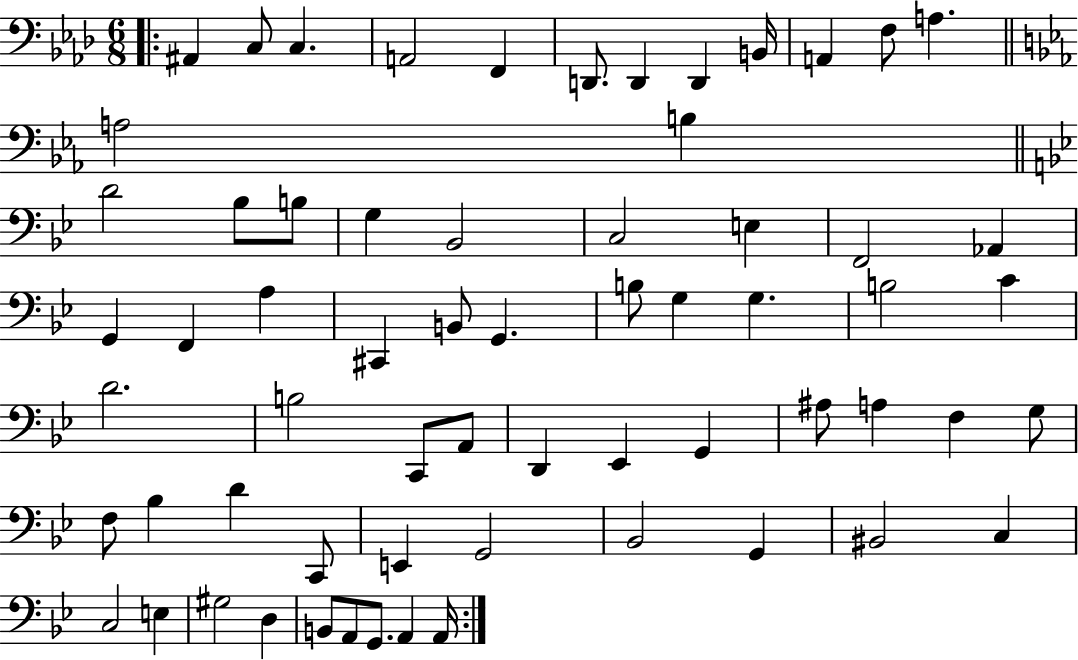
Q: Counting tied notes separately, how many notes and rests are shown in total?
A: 64